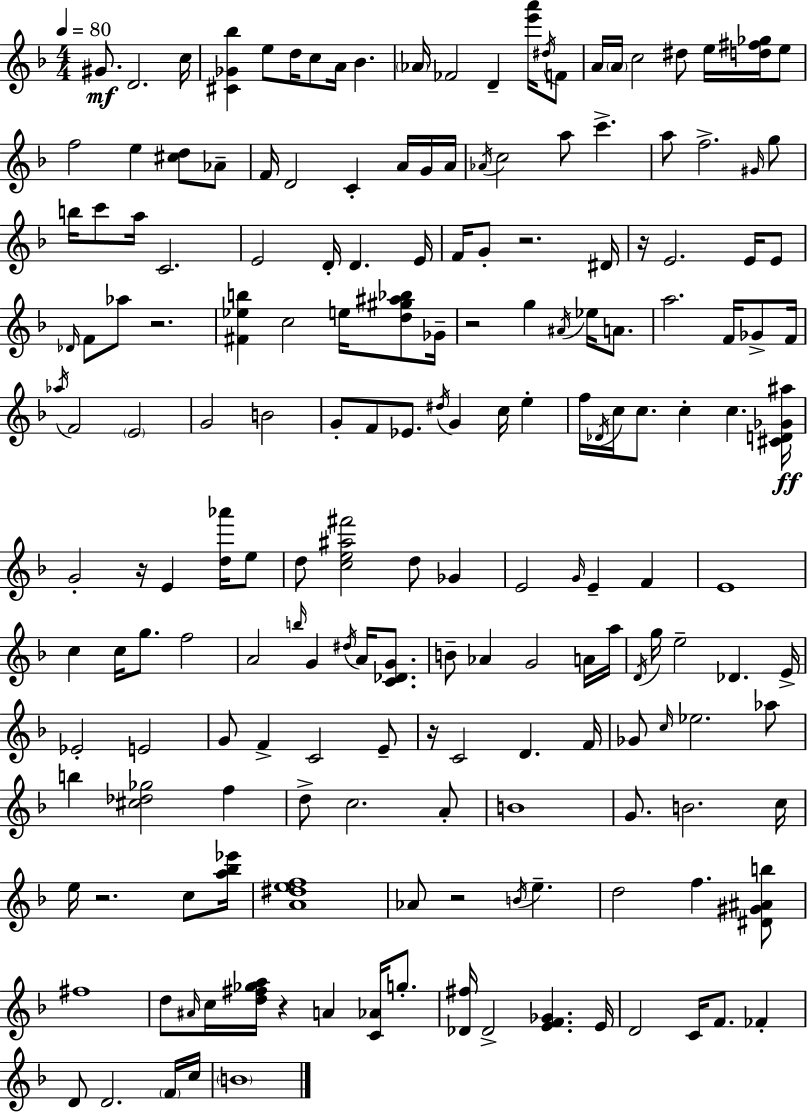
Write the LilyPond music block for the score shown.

{
  \clef treble
  \numericTimeSignature
  \time 4/4
  \key f \major
  \tempo 4 = 80
  gis'8.\mf d'2. c''16 | <cis' ges' bes''>4 e''8 d''16 c''8 a'16 bes'4. | \parenthesize aes'16 fes'2 d'4-- <e''' a'''>16 \acciaccatura { dis''16 } f'8 | a'16 \parenthesize a'16 c''2 dis''8 e''16 <d'' fis'' ges''>16 e''8 | \break f''2 e''4 <cis'' d''>8 aes'8-- | f'16 d'2 c'4-. a'16 g'16 a'16 | \acciaccatura { aes'16 } c''2 a''8 c'''4.-> | a''8 f''2.-> \grace { gis'16 } g''8 | \break b''16 c'''8 a''16 c'2. | e'2 d'16-. d'4. e'16 | f'16 g'8-. r2. dis'16 | r16 e'2. e'16 e'8 | \break \grace { des'16 } f'8 aes''8 r2. | <fis' ees'' b''>4 c''2 e''16 <d'' gis'' ais'' bes''>8 ges'16-- | r2 g''4 \acciaccatura { ais'16 } ees''16 a'8. | a''2. f'16 ges'8-> f'16 | \break \acciaccatura { aes''16 } f'2 \parenthesize e'2 | g'2 b'2 | g'8-. f'8 ees'8. \acciaccatura { dis''16 } g'4 c''16 e''4-. | f''16 \acciaccatura { des'16 } c''16 c''8. c''4-. c''4. <cis' d' ges' ais''>16\ff | \break g'2-. r16 e'4 <d'' aes'''>16 e''8 | d''8 <c'' e'' ais'' fis'''>2 d''8 ges'4 | e'2 \grace { g'16 } e'4-- f'4 | e'1 | \break c''4 c''16 g''8. f''2 | a'2 \grace { b''16 } g'4 \acciaccatura { dis''16 } a'16 <c' des' g'>8. | b'8-- aes'4 g'2 a'16 a''16 | \acciaccatura { d'16 } g''16 e''2-- des'4. e'16-> | \break ees'2-. e'2 | g'8 f'4-> c'2 e'8-- | r16 c'2 d'4. f'16 | ges'8 \grace { c''16 } ees''2. aes''8 | \break b''4 <cis'' des'' ges''>2 f''4 | d''8-> c''2. a'8-. | b'1 | g'8. b'2. c''16 | \break e''16 r2. c''8 <a'' bes'' ees'''>16 | <a' dis'' e'' f''>1 | aes'8 r2 \acciaccatura { b'16 } e''4.-- | d''2 f''4. <dis' gis' ais' b''>8 | \break fis''1 | d''8 \grace { ais'16 } c''16 <d'' fis'' ges'' a''>16 r4 a'4 <c' aes'>16 g''8.-. | <des' fis''>16 des'2-> <e' f' ges'>4. e'16 | d'2 c'16 f'8. fes'4-. | \break d'8 d'2. \parenthesize f'16 c''16 | \parenthesize b'1 | \bar "|."
}